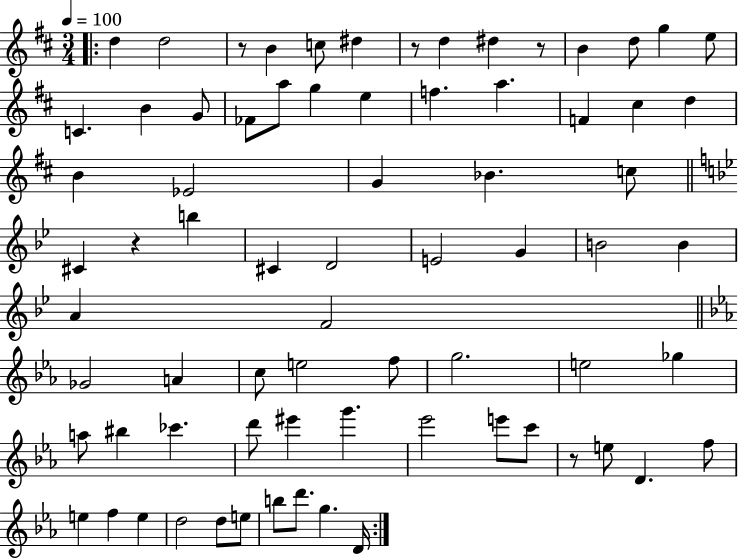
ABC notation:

X:1
T:
M:3/4
L:1/8
Q:1/4=100
K:D
|: d2 d4 | z B2 =c ^d2 | z d2 ^d2 z | B2 d g2 e |
=C3 B2 G | _F a g2 e2 | =f3 a3 | =F2 c2 d2 |
B2 _E4 | G2 _B3 =c ||
K:Bb
^C2 z2 =b2 | ^C2 D4 | =E4 G2 | =B4 =B2 |
A2 F4 ||
K:Cm
_G4 =A2 | c =e4 f | g6 | =e4 _g2 |
=a ^b2 _c'3 | d' ^e'2 g'3 | e'4 =e' c' | z =e D3 f |
=e2 f2 =e2 | d4 d =e | =b d'3/2 g3 D/2 :|